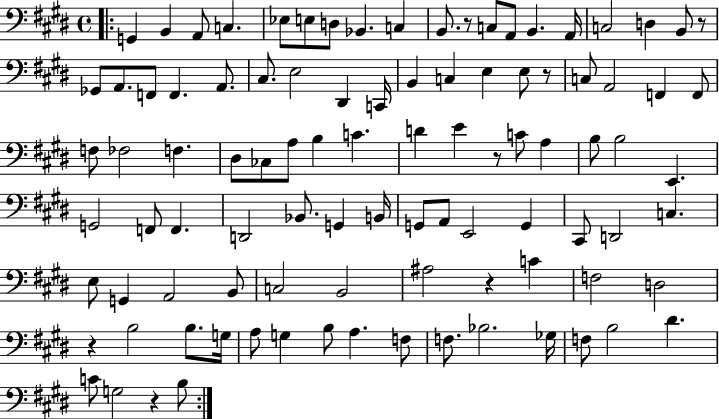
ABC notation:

X:1
T:
M:C
L:1/8
K:E clef=bass
|: =G,,2 B,,2 A,, =C,3 | _E, =E, =D, _B,,3 =C,2 | B,,3/2 z =C, A,, B,,3 A,,/2 | =C,4 =D,2 B,, z |
_G,, A,,3/2 =F,, =F,,3 A,,3/2 | C,3/2 E,4 D,,2 =C,,/2 | B,,2 =C,2 E,2 E, z | =C, A,,4 =F,,2 =F,, |
=F, _F,4 =F,3 | D, _C, A, B,2 =C3 | =D2 E2 z =C A,2 | B, B,4 E,,3 |
=G,,4 =F,, =F,,3 | =D,,4 _B,,3/2 =G,,2 =B,,/2 | =G,, A,, E,,4 =G,,2 | C,, =D,,4 =C,3 |
E, =G,,2 A,,4 B,, | =C,4 B,,4 | ^A,4 z2 =C2 | =F,4 =D,4 |
z2 B,4 B,3/2 =G,/2 | A, =G,2 B, A,3 =F, | =F,3/2 _B,6 _G,/2 | =F, B,4 D3 |
=C =G,4 z2 B, :|